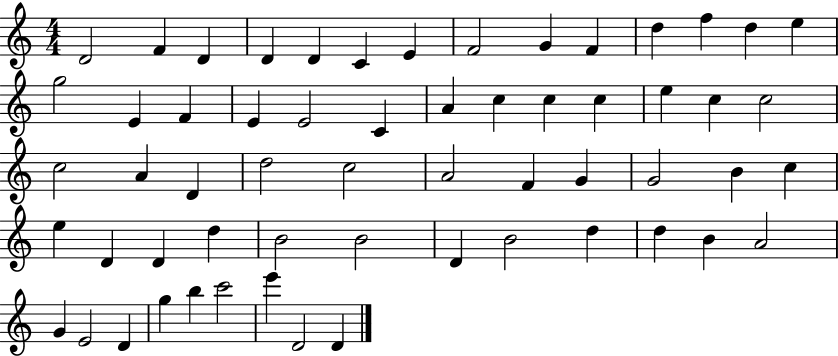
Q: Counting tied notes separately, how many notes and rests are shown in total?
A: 59